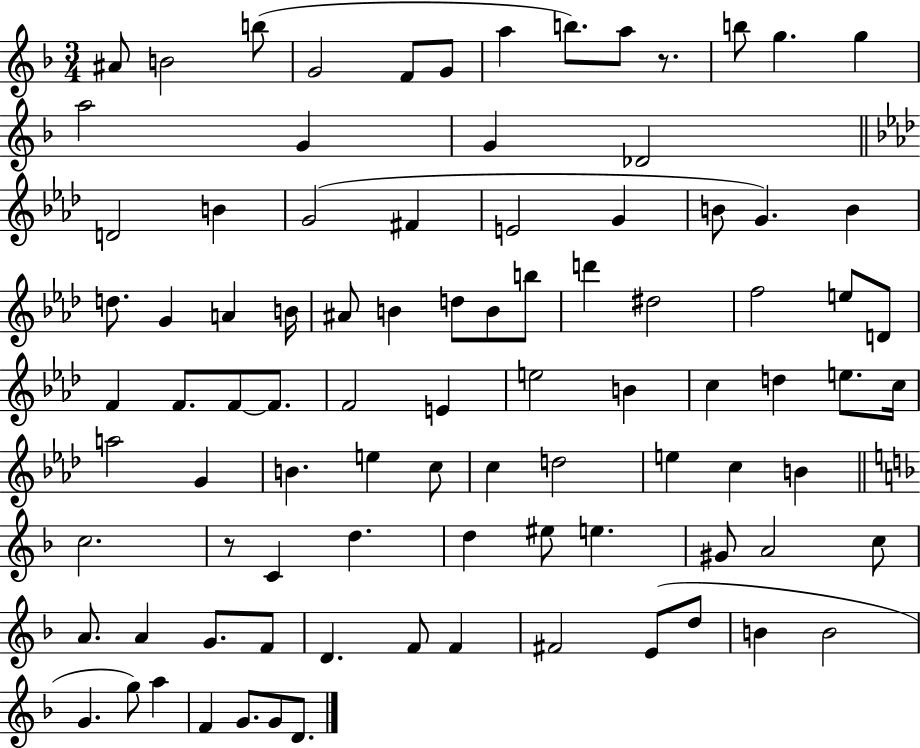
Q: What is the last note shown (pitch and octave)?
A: D4